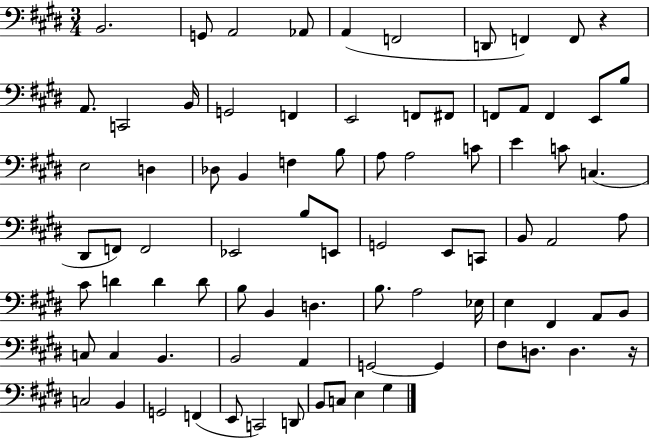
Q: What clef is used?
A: bass